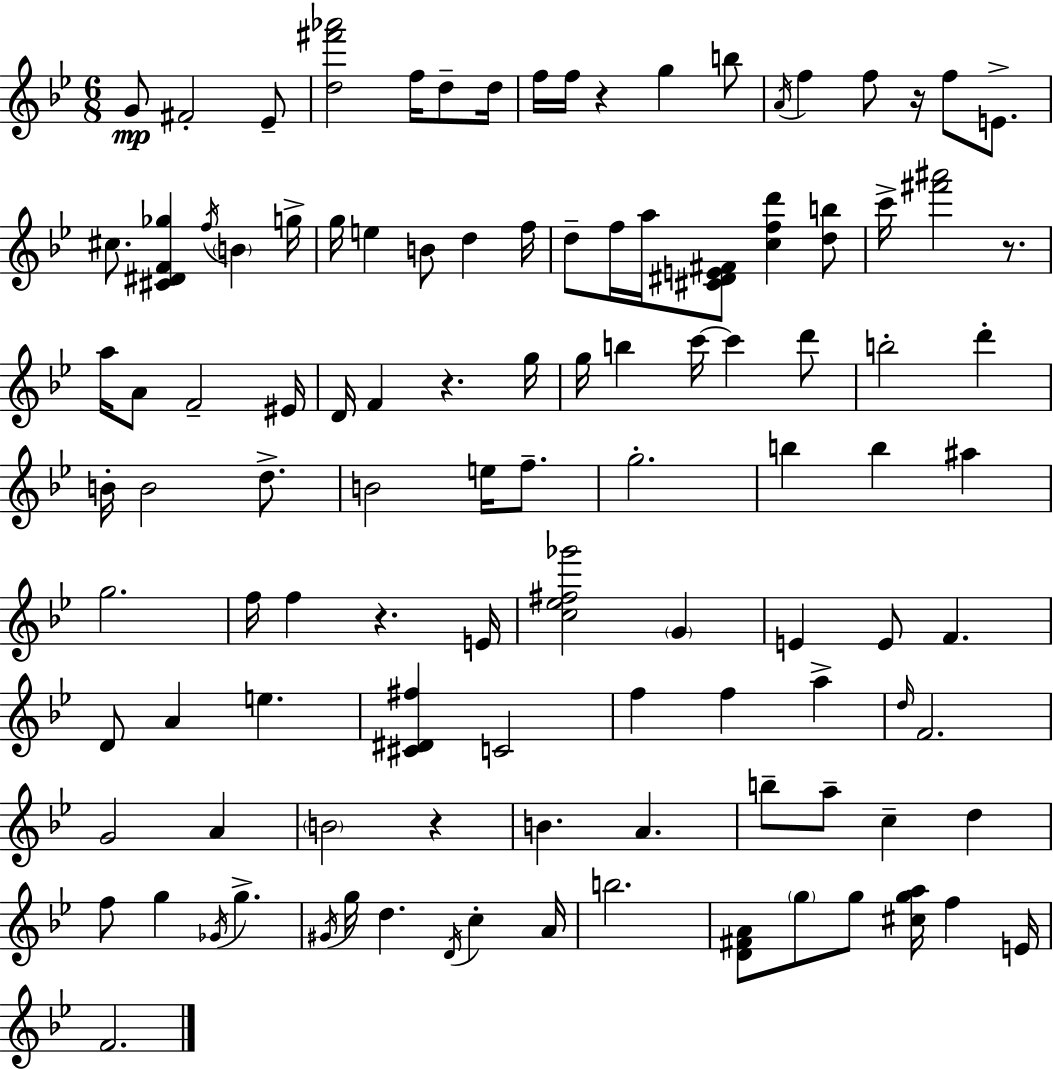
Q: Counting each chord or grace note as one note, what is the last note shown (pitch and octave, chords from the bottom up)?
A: F4